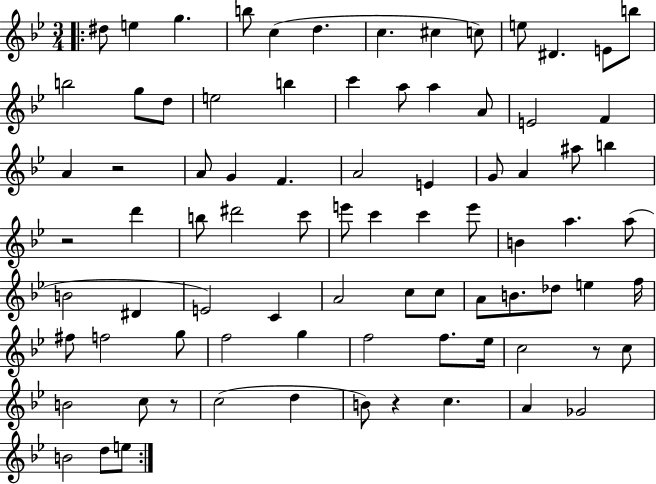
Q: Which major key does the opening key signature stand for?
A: Bb major